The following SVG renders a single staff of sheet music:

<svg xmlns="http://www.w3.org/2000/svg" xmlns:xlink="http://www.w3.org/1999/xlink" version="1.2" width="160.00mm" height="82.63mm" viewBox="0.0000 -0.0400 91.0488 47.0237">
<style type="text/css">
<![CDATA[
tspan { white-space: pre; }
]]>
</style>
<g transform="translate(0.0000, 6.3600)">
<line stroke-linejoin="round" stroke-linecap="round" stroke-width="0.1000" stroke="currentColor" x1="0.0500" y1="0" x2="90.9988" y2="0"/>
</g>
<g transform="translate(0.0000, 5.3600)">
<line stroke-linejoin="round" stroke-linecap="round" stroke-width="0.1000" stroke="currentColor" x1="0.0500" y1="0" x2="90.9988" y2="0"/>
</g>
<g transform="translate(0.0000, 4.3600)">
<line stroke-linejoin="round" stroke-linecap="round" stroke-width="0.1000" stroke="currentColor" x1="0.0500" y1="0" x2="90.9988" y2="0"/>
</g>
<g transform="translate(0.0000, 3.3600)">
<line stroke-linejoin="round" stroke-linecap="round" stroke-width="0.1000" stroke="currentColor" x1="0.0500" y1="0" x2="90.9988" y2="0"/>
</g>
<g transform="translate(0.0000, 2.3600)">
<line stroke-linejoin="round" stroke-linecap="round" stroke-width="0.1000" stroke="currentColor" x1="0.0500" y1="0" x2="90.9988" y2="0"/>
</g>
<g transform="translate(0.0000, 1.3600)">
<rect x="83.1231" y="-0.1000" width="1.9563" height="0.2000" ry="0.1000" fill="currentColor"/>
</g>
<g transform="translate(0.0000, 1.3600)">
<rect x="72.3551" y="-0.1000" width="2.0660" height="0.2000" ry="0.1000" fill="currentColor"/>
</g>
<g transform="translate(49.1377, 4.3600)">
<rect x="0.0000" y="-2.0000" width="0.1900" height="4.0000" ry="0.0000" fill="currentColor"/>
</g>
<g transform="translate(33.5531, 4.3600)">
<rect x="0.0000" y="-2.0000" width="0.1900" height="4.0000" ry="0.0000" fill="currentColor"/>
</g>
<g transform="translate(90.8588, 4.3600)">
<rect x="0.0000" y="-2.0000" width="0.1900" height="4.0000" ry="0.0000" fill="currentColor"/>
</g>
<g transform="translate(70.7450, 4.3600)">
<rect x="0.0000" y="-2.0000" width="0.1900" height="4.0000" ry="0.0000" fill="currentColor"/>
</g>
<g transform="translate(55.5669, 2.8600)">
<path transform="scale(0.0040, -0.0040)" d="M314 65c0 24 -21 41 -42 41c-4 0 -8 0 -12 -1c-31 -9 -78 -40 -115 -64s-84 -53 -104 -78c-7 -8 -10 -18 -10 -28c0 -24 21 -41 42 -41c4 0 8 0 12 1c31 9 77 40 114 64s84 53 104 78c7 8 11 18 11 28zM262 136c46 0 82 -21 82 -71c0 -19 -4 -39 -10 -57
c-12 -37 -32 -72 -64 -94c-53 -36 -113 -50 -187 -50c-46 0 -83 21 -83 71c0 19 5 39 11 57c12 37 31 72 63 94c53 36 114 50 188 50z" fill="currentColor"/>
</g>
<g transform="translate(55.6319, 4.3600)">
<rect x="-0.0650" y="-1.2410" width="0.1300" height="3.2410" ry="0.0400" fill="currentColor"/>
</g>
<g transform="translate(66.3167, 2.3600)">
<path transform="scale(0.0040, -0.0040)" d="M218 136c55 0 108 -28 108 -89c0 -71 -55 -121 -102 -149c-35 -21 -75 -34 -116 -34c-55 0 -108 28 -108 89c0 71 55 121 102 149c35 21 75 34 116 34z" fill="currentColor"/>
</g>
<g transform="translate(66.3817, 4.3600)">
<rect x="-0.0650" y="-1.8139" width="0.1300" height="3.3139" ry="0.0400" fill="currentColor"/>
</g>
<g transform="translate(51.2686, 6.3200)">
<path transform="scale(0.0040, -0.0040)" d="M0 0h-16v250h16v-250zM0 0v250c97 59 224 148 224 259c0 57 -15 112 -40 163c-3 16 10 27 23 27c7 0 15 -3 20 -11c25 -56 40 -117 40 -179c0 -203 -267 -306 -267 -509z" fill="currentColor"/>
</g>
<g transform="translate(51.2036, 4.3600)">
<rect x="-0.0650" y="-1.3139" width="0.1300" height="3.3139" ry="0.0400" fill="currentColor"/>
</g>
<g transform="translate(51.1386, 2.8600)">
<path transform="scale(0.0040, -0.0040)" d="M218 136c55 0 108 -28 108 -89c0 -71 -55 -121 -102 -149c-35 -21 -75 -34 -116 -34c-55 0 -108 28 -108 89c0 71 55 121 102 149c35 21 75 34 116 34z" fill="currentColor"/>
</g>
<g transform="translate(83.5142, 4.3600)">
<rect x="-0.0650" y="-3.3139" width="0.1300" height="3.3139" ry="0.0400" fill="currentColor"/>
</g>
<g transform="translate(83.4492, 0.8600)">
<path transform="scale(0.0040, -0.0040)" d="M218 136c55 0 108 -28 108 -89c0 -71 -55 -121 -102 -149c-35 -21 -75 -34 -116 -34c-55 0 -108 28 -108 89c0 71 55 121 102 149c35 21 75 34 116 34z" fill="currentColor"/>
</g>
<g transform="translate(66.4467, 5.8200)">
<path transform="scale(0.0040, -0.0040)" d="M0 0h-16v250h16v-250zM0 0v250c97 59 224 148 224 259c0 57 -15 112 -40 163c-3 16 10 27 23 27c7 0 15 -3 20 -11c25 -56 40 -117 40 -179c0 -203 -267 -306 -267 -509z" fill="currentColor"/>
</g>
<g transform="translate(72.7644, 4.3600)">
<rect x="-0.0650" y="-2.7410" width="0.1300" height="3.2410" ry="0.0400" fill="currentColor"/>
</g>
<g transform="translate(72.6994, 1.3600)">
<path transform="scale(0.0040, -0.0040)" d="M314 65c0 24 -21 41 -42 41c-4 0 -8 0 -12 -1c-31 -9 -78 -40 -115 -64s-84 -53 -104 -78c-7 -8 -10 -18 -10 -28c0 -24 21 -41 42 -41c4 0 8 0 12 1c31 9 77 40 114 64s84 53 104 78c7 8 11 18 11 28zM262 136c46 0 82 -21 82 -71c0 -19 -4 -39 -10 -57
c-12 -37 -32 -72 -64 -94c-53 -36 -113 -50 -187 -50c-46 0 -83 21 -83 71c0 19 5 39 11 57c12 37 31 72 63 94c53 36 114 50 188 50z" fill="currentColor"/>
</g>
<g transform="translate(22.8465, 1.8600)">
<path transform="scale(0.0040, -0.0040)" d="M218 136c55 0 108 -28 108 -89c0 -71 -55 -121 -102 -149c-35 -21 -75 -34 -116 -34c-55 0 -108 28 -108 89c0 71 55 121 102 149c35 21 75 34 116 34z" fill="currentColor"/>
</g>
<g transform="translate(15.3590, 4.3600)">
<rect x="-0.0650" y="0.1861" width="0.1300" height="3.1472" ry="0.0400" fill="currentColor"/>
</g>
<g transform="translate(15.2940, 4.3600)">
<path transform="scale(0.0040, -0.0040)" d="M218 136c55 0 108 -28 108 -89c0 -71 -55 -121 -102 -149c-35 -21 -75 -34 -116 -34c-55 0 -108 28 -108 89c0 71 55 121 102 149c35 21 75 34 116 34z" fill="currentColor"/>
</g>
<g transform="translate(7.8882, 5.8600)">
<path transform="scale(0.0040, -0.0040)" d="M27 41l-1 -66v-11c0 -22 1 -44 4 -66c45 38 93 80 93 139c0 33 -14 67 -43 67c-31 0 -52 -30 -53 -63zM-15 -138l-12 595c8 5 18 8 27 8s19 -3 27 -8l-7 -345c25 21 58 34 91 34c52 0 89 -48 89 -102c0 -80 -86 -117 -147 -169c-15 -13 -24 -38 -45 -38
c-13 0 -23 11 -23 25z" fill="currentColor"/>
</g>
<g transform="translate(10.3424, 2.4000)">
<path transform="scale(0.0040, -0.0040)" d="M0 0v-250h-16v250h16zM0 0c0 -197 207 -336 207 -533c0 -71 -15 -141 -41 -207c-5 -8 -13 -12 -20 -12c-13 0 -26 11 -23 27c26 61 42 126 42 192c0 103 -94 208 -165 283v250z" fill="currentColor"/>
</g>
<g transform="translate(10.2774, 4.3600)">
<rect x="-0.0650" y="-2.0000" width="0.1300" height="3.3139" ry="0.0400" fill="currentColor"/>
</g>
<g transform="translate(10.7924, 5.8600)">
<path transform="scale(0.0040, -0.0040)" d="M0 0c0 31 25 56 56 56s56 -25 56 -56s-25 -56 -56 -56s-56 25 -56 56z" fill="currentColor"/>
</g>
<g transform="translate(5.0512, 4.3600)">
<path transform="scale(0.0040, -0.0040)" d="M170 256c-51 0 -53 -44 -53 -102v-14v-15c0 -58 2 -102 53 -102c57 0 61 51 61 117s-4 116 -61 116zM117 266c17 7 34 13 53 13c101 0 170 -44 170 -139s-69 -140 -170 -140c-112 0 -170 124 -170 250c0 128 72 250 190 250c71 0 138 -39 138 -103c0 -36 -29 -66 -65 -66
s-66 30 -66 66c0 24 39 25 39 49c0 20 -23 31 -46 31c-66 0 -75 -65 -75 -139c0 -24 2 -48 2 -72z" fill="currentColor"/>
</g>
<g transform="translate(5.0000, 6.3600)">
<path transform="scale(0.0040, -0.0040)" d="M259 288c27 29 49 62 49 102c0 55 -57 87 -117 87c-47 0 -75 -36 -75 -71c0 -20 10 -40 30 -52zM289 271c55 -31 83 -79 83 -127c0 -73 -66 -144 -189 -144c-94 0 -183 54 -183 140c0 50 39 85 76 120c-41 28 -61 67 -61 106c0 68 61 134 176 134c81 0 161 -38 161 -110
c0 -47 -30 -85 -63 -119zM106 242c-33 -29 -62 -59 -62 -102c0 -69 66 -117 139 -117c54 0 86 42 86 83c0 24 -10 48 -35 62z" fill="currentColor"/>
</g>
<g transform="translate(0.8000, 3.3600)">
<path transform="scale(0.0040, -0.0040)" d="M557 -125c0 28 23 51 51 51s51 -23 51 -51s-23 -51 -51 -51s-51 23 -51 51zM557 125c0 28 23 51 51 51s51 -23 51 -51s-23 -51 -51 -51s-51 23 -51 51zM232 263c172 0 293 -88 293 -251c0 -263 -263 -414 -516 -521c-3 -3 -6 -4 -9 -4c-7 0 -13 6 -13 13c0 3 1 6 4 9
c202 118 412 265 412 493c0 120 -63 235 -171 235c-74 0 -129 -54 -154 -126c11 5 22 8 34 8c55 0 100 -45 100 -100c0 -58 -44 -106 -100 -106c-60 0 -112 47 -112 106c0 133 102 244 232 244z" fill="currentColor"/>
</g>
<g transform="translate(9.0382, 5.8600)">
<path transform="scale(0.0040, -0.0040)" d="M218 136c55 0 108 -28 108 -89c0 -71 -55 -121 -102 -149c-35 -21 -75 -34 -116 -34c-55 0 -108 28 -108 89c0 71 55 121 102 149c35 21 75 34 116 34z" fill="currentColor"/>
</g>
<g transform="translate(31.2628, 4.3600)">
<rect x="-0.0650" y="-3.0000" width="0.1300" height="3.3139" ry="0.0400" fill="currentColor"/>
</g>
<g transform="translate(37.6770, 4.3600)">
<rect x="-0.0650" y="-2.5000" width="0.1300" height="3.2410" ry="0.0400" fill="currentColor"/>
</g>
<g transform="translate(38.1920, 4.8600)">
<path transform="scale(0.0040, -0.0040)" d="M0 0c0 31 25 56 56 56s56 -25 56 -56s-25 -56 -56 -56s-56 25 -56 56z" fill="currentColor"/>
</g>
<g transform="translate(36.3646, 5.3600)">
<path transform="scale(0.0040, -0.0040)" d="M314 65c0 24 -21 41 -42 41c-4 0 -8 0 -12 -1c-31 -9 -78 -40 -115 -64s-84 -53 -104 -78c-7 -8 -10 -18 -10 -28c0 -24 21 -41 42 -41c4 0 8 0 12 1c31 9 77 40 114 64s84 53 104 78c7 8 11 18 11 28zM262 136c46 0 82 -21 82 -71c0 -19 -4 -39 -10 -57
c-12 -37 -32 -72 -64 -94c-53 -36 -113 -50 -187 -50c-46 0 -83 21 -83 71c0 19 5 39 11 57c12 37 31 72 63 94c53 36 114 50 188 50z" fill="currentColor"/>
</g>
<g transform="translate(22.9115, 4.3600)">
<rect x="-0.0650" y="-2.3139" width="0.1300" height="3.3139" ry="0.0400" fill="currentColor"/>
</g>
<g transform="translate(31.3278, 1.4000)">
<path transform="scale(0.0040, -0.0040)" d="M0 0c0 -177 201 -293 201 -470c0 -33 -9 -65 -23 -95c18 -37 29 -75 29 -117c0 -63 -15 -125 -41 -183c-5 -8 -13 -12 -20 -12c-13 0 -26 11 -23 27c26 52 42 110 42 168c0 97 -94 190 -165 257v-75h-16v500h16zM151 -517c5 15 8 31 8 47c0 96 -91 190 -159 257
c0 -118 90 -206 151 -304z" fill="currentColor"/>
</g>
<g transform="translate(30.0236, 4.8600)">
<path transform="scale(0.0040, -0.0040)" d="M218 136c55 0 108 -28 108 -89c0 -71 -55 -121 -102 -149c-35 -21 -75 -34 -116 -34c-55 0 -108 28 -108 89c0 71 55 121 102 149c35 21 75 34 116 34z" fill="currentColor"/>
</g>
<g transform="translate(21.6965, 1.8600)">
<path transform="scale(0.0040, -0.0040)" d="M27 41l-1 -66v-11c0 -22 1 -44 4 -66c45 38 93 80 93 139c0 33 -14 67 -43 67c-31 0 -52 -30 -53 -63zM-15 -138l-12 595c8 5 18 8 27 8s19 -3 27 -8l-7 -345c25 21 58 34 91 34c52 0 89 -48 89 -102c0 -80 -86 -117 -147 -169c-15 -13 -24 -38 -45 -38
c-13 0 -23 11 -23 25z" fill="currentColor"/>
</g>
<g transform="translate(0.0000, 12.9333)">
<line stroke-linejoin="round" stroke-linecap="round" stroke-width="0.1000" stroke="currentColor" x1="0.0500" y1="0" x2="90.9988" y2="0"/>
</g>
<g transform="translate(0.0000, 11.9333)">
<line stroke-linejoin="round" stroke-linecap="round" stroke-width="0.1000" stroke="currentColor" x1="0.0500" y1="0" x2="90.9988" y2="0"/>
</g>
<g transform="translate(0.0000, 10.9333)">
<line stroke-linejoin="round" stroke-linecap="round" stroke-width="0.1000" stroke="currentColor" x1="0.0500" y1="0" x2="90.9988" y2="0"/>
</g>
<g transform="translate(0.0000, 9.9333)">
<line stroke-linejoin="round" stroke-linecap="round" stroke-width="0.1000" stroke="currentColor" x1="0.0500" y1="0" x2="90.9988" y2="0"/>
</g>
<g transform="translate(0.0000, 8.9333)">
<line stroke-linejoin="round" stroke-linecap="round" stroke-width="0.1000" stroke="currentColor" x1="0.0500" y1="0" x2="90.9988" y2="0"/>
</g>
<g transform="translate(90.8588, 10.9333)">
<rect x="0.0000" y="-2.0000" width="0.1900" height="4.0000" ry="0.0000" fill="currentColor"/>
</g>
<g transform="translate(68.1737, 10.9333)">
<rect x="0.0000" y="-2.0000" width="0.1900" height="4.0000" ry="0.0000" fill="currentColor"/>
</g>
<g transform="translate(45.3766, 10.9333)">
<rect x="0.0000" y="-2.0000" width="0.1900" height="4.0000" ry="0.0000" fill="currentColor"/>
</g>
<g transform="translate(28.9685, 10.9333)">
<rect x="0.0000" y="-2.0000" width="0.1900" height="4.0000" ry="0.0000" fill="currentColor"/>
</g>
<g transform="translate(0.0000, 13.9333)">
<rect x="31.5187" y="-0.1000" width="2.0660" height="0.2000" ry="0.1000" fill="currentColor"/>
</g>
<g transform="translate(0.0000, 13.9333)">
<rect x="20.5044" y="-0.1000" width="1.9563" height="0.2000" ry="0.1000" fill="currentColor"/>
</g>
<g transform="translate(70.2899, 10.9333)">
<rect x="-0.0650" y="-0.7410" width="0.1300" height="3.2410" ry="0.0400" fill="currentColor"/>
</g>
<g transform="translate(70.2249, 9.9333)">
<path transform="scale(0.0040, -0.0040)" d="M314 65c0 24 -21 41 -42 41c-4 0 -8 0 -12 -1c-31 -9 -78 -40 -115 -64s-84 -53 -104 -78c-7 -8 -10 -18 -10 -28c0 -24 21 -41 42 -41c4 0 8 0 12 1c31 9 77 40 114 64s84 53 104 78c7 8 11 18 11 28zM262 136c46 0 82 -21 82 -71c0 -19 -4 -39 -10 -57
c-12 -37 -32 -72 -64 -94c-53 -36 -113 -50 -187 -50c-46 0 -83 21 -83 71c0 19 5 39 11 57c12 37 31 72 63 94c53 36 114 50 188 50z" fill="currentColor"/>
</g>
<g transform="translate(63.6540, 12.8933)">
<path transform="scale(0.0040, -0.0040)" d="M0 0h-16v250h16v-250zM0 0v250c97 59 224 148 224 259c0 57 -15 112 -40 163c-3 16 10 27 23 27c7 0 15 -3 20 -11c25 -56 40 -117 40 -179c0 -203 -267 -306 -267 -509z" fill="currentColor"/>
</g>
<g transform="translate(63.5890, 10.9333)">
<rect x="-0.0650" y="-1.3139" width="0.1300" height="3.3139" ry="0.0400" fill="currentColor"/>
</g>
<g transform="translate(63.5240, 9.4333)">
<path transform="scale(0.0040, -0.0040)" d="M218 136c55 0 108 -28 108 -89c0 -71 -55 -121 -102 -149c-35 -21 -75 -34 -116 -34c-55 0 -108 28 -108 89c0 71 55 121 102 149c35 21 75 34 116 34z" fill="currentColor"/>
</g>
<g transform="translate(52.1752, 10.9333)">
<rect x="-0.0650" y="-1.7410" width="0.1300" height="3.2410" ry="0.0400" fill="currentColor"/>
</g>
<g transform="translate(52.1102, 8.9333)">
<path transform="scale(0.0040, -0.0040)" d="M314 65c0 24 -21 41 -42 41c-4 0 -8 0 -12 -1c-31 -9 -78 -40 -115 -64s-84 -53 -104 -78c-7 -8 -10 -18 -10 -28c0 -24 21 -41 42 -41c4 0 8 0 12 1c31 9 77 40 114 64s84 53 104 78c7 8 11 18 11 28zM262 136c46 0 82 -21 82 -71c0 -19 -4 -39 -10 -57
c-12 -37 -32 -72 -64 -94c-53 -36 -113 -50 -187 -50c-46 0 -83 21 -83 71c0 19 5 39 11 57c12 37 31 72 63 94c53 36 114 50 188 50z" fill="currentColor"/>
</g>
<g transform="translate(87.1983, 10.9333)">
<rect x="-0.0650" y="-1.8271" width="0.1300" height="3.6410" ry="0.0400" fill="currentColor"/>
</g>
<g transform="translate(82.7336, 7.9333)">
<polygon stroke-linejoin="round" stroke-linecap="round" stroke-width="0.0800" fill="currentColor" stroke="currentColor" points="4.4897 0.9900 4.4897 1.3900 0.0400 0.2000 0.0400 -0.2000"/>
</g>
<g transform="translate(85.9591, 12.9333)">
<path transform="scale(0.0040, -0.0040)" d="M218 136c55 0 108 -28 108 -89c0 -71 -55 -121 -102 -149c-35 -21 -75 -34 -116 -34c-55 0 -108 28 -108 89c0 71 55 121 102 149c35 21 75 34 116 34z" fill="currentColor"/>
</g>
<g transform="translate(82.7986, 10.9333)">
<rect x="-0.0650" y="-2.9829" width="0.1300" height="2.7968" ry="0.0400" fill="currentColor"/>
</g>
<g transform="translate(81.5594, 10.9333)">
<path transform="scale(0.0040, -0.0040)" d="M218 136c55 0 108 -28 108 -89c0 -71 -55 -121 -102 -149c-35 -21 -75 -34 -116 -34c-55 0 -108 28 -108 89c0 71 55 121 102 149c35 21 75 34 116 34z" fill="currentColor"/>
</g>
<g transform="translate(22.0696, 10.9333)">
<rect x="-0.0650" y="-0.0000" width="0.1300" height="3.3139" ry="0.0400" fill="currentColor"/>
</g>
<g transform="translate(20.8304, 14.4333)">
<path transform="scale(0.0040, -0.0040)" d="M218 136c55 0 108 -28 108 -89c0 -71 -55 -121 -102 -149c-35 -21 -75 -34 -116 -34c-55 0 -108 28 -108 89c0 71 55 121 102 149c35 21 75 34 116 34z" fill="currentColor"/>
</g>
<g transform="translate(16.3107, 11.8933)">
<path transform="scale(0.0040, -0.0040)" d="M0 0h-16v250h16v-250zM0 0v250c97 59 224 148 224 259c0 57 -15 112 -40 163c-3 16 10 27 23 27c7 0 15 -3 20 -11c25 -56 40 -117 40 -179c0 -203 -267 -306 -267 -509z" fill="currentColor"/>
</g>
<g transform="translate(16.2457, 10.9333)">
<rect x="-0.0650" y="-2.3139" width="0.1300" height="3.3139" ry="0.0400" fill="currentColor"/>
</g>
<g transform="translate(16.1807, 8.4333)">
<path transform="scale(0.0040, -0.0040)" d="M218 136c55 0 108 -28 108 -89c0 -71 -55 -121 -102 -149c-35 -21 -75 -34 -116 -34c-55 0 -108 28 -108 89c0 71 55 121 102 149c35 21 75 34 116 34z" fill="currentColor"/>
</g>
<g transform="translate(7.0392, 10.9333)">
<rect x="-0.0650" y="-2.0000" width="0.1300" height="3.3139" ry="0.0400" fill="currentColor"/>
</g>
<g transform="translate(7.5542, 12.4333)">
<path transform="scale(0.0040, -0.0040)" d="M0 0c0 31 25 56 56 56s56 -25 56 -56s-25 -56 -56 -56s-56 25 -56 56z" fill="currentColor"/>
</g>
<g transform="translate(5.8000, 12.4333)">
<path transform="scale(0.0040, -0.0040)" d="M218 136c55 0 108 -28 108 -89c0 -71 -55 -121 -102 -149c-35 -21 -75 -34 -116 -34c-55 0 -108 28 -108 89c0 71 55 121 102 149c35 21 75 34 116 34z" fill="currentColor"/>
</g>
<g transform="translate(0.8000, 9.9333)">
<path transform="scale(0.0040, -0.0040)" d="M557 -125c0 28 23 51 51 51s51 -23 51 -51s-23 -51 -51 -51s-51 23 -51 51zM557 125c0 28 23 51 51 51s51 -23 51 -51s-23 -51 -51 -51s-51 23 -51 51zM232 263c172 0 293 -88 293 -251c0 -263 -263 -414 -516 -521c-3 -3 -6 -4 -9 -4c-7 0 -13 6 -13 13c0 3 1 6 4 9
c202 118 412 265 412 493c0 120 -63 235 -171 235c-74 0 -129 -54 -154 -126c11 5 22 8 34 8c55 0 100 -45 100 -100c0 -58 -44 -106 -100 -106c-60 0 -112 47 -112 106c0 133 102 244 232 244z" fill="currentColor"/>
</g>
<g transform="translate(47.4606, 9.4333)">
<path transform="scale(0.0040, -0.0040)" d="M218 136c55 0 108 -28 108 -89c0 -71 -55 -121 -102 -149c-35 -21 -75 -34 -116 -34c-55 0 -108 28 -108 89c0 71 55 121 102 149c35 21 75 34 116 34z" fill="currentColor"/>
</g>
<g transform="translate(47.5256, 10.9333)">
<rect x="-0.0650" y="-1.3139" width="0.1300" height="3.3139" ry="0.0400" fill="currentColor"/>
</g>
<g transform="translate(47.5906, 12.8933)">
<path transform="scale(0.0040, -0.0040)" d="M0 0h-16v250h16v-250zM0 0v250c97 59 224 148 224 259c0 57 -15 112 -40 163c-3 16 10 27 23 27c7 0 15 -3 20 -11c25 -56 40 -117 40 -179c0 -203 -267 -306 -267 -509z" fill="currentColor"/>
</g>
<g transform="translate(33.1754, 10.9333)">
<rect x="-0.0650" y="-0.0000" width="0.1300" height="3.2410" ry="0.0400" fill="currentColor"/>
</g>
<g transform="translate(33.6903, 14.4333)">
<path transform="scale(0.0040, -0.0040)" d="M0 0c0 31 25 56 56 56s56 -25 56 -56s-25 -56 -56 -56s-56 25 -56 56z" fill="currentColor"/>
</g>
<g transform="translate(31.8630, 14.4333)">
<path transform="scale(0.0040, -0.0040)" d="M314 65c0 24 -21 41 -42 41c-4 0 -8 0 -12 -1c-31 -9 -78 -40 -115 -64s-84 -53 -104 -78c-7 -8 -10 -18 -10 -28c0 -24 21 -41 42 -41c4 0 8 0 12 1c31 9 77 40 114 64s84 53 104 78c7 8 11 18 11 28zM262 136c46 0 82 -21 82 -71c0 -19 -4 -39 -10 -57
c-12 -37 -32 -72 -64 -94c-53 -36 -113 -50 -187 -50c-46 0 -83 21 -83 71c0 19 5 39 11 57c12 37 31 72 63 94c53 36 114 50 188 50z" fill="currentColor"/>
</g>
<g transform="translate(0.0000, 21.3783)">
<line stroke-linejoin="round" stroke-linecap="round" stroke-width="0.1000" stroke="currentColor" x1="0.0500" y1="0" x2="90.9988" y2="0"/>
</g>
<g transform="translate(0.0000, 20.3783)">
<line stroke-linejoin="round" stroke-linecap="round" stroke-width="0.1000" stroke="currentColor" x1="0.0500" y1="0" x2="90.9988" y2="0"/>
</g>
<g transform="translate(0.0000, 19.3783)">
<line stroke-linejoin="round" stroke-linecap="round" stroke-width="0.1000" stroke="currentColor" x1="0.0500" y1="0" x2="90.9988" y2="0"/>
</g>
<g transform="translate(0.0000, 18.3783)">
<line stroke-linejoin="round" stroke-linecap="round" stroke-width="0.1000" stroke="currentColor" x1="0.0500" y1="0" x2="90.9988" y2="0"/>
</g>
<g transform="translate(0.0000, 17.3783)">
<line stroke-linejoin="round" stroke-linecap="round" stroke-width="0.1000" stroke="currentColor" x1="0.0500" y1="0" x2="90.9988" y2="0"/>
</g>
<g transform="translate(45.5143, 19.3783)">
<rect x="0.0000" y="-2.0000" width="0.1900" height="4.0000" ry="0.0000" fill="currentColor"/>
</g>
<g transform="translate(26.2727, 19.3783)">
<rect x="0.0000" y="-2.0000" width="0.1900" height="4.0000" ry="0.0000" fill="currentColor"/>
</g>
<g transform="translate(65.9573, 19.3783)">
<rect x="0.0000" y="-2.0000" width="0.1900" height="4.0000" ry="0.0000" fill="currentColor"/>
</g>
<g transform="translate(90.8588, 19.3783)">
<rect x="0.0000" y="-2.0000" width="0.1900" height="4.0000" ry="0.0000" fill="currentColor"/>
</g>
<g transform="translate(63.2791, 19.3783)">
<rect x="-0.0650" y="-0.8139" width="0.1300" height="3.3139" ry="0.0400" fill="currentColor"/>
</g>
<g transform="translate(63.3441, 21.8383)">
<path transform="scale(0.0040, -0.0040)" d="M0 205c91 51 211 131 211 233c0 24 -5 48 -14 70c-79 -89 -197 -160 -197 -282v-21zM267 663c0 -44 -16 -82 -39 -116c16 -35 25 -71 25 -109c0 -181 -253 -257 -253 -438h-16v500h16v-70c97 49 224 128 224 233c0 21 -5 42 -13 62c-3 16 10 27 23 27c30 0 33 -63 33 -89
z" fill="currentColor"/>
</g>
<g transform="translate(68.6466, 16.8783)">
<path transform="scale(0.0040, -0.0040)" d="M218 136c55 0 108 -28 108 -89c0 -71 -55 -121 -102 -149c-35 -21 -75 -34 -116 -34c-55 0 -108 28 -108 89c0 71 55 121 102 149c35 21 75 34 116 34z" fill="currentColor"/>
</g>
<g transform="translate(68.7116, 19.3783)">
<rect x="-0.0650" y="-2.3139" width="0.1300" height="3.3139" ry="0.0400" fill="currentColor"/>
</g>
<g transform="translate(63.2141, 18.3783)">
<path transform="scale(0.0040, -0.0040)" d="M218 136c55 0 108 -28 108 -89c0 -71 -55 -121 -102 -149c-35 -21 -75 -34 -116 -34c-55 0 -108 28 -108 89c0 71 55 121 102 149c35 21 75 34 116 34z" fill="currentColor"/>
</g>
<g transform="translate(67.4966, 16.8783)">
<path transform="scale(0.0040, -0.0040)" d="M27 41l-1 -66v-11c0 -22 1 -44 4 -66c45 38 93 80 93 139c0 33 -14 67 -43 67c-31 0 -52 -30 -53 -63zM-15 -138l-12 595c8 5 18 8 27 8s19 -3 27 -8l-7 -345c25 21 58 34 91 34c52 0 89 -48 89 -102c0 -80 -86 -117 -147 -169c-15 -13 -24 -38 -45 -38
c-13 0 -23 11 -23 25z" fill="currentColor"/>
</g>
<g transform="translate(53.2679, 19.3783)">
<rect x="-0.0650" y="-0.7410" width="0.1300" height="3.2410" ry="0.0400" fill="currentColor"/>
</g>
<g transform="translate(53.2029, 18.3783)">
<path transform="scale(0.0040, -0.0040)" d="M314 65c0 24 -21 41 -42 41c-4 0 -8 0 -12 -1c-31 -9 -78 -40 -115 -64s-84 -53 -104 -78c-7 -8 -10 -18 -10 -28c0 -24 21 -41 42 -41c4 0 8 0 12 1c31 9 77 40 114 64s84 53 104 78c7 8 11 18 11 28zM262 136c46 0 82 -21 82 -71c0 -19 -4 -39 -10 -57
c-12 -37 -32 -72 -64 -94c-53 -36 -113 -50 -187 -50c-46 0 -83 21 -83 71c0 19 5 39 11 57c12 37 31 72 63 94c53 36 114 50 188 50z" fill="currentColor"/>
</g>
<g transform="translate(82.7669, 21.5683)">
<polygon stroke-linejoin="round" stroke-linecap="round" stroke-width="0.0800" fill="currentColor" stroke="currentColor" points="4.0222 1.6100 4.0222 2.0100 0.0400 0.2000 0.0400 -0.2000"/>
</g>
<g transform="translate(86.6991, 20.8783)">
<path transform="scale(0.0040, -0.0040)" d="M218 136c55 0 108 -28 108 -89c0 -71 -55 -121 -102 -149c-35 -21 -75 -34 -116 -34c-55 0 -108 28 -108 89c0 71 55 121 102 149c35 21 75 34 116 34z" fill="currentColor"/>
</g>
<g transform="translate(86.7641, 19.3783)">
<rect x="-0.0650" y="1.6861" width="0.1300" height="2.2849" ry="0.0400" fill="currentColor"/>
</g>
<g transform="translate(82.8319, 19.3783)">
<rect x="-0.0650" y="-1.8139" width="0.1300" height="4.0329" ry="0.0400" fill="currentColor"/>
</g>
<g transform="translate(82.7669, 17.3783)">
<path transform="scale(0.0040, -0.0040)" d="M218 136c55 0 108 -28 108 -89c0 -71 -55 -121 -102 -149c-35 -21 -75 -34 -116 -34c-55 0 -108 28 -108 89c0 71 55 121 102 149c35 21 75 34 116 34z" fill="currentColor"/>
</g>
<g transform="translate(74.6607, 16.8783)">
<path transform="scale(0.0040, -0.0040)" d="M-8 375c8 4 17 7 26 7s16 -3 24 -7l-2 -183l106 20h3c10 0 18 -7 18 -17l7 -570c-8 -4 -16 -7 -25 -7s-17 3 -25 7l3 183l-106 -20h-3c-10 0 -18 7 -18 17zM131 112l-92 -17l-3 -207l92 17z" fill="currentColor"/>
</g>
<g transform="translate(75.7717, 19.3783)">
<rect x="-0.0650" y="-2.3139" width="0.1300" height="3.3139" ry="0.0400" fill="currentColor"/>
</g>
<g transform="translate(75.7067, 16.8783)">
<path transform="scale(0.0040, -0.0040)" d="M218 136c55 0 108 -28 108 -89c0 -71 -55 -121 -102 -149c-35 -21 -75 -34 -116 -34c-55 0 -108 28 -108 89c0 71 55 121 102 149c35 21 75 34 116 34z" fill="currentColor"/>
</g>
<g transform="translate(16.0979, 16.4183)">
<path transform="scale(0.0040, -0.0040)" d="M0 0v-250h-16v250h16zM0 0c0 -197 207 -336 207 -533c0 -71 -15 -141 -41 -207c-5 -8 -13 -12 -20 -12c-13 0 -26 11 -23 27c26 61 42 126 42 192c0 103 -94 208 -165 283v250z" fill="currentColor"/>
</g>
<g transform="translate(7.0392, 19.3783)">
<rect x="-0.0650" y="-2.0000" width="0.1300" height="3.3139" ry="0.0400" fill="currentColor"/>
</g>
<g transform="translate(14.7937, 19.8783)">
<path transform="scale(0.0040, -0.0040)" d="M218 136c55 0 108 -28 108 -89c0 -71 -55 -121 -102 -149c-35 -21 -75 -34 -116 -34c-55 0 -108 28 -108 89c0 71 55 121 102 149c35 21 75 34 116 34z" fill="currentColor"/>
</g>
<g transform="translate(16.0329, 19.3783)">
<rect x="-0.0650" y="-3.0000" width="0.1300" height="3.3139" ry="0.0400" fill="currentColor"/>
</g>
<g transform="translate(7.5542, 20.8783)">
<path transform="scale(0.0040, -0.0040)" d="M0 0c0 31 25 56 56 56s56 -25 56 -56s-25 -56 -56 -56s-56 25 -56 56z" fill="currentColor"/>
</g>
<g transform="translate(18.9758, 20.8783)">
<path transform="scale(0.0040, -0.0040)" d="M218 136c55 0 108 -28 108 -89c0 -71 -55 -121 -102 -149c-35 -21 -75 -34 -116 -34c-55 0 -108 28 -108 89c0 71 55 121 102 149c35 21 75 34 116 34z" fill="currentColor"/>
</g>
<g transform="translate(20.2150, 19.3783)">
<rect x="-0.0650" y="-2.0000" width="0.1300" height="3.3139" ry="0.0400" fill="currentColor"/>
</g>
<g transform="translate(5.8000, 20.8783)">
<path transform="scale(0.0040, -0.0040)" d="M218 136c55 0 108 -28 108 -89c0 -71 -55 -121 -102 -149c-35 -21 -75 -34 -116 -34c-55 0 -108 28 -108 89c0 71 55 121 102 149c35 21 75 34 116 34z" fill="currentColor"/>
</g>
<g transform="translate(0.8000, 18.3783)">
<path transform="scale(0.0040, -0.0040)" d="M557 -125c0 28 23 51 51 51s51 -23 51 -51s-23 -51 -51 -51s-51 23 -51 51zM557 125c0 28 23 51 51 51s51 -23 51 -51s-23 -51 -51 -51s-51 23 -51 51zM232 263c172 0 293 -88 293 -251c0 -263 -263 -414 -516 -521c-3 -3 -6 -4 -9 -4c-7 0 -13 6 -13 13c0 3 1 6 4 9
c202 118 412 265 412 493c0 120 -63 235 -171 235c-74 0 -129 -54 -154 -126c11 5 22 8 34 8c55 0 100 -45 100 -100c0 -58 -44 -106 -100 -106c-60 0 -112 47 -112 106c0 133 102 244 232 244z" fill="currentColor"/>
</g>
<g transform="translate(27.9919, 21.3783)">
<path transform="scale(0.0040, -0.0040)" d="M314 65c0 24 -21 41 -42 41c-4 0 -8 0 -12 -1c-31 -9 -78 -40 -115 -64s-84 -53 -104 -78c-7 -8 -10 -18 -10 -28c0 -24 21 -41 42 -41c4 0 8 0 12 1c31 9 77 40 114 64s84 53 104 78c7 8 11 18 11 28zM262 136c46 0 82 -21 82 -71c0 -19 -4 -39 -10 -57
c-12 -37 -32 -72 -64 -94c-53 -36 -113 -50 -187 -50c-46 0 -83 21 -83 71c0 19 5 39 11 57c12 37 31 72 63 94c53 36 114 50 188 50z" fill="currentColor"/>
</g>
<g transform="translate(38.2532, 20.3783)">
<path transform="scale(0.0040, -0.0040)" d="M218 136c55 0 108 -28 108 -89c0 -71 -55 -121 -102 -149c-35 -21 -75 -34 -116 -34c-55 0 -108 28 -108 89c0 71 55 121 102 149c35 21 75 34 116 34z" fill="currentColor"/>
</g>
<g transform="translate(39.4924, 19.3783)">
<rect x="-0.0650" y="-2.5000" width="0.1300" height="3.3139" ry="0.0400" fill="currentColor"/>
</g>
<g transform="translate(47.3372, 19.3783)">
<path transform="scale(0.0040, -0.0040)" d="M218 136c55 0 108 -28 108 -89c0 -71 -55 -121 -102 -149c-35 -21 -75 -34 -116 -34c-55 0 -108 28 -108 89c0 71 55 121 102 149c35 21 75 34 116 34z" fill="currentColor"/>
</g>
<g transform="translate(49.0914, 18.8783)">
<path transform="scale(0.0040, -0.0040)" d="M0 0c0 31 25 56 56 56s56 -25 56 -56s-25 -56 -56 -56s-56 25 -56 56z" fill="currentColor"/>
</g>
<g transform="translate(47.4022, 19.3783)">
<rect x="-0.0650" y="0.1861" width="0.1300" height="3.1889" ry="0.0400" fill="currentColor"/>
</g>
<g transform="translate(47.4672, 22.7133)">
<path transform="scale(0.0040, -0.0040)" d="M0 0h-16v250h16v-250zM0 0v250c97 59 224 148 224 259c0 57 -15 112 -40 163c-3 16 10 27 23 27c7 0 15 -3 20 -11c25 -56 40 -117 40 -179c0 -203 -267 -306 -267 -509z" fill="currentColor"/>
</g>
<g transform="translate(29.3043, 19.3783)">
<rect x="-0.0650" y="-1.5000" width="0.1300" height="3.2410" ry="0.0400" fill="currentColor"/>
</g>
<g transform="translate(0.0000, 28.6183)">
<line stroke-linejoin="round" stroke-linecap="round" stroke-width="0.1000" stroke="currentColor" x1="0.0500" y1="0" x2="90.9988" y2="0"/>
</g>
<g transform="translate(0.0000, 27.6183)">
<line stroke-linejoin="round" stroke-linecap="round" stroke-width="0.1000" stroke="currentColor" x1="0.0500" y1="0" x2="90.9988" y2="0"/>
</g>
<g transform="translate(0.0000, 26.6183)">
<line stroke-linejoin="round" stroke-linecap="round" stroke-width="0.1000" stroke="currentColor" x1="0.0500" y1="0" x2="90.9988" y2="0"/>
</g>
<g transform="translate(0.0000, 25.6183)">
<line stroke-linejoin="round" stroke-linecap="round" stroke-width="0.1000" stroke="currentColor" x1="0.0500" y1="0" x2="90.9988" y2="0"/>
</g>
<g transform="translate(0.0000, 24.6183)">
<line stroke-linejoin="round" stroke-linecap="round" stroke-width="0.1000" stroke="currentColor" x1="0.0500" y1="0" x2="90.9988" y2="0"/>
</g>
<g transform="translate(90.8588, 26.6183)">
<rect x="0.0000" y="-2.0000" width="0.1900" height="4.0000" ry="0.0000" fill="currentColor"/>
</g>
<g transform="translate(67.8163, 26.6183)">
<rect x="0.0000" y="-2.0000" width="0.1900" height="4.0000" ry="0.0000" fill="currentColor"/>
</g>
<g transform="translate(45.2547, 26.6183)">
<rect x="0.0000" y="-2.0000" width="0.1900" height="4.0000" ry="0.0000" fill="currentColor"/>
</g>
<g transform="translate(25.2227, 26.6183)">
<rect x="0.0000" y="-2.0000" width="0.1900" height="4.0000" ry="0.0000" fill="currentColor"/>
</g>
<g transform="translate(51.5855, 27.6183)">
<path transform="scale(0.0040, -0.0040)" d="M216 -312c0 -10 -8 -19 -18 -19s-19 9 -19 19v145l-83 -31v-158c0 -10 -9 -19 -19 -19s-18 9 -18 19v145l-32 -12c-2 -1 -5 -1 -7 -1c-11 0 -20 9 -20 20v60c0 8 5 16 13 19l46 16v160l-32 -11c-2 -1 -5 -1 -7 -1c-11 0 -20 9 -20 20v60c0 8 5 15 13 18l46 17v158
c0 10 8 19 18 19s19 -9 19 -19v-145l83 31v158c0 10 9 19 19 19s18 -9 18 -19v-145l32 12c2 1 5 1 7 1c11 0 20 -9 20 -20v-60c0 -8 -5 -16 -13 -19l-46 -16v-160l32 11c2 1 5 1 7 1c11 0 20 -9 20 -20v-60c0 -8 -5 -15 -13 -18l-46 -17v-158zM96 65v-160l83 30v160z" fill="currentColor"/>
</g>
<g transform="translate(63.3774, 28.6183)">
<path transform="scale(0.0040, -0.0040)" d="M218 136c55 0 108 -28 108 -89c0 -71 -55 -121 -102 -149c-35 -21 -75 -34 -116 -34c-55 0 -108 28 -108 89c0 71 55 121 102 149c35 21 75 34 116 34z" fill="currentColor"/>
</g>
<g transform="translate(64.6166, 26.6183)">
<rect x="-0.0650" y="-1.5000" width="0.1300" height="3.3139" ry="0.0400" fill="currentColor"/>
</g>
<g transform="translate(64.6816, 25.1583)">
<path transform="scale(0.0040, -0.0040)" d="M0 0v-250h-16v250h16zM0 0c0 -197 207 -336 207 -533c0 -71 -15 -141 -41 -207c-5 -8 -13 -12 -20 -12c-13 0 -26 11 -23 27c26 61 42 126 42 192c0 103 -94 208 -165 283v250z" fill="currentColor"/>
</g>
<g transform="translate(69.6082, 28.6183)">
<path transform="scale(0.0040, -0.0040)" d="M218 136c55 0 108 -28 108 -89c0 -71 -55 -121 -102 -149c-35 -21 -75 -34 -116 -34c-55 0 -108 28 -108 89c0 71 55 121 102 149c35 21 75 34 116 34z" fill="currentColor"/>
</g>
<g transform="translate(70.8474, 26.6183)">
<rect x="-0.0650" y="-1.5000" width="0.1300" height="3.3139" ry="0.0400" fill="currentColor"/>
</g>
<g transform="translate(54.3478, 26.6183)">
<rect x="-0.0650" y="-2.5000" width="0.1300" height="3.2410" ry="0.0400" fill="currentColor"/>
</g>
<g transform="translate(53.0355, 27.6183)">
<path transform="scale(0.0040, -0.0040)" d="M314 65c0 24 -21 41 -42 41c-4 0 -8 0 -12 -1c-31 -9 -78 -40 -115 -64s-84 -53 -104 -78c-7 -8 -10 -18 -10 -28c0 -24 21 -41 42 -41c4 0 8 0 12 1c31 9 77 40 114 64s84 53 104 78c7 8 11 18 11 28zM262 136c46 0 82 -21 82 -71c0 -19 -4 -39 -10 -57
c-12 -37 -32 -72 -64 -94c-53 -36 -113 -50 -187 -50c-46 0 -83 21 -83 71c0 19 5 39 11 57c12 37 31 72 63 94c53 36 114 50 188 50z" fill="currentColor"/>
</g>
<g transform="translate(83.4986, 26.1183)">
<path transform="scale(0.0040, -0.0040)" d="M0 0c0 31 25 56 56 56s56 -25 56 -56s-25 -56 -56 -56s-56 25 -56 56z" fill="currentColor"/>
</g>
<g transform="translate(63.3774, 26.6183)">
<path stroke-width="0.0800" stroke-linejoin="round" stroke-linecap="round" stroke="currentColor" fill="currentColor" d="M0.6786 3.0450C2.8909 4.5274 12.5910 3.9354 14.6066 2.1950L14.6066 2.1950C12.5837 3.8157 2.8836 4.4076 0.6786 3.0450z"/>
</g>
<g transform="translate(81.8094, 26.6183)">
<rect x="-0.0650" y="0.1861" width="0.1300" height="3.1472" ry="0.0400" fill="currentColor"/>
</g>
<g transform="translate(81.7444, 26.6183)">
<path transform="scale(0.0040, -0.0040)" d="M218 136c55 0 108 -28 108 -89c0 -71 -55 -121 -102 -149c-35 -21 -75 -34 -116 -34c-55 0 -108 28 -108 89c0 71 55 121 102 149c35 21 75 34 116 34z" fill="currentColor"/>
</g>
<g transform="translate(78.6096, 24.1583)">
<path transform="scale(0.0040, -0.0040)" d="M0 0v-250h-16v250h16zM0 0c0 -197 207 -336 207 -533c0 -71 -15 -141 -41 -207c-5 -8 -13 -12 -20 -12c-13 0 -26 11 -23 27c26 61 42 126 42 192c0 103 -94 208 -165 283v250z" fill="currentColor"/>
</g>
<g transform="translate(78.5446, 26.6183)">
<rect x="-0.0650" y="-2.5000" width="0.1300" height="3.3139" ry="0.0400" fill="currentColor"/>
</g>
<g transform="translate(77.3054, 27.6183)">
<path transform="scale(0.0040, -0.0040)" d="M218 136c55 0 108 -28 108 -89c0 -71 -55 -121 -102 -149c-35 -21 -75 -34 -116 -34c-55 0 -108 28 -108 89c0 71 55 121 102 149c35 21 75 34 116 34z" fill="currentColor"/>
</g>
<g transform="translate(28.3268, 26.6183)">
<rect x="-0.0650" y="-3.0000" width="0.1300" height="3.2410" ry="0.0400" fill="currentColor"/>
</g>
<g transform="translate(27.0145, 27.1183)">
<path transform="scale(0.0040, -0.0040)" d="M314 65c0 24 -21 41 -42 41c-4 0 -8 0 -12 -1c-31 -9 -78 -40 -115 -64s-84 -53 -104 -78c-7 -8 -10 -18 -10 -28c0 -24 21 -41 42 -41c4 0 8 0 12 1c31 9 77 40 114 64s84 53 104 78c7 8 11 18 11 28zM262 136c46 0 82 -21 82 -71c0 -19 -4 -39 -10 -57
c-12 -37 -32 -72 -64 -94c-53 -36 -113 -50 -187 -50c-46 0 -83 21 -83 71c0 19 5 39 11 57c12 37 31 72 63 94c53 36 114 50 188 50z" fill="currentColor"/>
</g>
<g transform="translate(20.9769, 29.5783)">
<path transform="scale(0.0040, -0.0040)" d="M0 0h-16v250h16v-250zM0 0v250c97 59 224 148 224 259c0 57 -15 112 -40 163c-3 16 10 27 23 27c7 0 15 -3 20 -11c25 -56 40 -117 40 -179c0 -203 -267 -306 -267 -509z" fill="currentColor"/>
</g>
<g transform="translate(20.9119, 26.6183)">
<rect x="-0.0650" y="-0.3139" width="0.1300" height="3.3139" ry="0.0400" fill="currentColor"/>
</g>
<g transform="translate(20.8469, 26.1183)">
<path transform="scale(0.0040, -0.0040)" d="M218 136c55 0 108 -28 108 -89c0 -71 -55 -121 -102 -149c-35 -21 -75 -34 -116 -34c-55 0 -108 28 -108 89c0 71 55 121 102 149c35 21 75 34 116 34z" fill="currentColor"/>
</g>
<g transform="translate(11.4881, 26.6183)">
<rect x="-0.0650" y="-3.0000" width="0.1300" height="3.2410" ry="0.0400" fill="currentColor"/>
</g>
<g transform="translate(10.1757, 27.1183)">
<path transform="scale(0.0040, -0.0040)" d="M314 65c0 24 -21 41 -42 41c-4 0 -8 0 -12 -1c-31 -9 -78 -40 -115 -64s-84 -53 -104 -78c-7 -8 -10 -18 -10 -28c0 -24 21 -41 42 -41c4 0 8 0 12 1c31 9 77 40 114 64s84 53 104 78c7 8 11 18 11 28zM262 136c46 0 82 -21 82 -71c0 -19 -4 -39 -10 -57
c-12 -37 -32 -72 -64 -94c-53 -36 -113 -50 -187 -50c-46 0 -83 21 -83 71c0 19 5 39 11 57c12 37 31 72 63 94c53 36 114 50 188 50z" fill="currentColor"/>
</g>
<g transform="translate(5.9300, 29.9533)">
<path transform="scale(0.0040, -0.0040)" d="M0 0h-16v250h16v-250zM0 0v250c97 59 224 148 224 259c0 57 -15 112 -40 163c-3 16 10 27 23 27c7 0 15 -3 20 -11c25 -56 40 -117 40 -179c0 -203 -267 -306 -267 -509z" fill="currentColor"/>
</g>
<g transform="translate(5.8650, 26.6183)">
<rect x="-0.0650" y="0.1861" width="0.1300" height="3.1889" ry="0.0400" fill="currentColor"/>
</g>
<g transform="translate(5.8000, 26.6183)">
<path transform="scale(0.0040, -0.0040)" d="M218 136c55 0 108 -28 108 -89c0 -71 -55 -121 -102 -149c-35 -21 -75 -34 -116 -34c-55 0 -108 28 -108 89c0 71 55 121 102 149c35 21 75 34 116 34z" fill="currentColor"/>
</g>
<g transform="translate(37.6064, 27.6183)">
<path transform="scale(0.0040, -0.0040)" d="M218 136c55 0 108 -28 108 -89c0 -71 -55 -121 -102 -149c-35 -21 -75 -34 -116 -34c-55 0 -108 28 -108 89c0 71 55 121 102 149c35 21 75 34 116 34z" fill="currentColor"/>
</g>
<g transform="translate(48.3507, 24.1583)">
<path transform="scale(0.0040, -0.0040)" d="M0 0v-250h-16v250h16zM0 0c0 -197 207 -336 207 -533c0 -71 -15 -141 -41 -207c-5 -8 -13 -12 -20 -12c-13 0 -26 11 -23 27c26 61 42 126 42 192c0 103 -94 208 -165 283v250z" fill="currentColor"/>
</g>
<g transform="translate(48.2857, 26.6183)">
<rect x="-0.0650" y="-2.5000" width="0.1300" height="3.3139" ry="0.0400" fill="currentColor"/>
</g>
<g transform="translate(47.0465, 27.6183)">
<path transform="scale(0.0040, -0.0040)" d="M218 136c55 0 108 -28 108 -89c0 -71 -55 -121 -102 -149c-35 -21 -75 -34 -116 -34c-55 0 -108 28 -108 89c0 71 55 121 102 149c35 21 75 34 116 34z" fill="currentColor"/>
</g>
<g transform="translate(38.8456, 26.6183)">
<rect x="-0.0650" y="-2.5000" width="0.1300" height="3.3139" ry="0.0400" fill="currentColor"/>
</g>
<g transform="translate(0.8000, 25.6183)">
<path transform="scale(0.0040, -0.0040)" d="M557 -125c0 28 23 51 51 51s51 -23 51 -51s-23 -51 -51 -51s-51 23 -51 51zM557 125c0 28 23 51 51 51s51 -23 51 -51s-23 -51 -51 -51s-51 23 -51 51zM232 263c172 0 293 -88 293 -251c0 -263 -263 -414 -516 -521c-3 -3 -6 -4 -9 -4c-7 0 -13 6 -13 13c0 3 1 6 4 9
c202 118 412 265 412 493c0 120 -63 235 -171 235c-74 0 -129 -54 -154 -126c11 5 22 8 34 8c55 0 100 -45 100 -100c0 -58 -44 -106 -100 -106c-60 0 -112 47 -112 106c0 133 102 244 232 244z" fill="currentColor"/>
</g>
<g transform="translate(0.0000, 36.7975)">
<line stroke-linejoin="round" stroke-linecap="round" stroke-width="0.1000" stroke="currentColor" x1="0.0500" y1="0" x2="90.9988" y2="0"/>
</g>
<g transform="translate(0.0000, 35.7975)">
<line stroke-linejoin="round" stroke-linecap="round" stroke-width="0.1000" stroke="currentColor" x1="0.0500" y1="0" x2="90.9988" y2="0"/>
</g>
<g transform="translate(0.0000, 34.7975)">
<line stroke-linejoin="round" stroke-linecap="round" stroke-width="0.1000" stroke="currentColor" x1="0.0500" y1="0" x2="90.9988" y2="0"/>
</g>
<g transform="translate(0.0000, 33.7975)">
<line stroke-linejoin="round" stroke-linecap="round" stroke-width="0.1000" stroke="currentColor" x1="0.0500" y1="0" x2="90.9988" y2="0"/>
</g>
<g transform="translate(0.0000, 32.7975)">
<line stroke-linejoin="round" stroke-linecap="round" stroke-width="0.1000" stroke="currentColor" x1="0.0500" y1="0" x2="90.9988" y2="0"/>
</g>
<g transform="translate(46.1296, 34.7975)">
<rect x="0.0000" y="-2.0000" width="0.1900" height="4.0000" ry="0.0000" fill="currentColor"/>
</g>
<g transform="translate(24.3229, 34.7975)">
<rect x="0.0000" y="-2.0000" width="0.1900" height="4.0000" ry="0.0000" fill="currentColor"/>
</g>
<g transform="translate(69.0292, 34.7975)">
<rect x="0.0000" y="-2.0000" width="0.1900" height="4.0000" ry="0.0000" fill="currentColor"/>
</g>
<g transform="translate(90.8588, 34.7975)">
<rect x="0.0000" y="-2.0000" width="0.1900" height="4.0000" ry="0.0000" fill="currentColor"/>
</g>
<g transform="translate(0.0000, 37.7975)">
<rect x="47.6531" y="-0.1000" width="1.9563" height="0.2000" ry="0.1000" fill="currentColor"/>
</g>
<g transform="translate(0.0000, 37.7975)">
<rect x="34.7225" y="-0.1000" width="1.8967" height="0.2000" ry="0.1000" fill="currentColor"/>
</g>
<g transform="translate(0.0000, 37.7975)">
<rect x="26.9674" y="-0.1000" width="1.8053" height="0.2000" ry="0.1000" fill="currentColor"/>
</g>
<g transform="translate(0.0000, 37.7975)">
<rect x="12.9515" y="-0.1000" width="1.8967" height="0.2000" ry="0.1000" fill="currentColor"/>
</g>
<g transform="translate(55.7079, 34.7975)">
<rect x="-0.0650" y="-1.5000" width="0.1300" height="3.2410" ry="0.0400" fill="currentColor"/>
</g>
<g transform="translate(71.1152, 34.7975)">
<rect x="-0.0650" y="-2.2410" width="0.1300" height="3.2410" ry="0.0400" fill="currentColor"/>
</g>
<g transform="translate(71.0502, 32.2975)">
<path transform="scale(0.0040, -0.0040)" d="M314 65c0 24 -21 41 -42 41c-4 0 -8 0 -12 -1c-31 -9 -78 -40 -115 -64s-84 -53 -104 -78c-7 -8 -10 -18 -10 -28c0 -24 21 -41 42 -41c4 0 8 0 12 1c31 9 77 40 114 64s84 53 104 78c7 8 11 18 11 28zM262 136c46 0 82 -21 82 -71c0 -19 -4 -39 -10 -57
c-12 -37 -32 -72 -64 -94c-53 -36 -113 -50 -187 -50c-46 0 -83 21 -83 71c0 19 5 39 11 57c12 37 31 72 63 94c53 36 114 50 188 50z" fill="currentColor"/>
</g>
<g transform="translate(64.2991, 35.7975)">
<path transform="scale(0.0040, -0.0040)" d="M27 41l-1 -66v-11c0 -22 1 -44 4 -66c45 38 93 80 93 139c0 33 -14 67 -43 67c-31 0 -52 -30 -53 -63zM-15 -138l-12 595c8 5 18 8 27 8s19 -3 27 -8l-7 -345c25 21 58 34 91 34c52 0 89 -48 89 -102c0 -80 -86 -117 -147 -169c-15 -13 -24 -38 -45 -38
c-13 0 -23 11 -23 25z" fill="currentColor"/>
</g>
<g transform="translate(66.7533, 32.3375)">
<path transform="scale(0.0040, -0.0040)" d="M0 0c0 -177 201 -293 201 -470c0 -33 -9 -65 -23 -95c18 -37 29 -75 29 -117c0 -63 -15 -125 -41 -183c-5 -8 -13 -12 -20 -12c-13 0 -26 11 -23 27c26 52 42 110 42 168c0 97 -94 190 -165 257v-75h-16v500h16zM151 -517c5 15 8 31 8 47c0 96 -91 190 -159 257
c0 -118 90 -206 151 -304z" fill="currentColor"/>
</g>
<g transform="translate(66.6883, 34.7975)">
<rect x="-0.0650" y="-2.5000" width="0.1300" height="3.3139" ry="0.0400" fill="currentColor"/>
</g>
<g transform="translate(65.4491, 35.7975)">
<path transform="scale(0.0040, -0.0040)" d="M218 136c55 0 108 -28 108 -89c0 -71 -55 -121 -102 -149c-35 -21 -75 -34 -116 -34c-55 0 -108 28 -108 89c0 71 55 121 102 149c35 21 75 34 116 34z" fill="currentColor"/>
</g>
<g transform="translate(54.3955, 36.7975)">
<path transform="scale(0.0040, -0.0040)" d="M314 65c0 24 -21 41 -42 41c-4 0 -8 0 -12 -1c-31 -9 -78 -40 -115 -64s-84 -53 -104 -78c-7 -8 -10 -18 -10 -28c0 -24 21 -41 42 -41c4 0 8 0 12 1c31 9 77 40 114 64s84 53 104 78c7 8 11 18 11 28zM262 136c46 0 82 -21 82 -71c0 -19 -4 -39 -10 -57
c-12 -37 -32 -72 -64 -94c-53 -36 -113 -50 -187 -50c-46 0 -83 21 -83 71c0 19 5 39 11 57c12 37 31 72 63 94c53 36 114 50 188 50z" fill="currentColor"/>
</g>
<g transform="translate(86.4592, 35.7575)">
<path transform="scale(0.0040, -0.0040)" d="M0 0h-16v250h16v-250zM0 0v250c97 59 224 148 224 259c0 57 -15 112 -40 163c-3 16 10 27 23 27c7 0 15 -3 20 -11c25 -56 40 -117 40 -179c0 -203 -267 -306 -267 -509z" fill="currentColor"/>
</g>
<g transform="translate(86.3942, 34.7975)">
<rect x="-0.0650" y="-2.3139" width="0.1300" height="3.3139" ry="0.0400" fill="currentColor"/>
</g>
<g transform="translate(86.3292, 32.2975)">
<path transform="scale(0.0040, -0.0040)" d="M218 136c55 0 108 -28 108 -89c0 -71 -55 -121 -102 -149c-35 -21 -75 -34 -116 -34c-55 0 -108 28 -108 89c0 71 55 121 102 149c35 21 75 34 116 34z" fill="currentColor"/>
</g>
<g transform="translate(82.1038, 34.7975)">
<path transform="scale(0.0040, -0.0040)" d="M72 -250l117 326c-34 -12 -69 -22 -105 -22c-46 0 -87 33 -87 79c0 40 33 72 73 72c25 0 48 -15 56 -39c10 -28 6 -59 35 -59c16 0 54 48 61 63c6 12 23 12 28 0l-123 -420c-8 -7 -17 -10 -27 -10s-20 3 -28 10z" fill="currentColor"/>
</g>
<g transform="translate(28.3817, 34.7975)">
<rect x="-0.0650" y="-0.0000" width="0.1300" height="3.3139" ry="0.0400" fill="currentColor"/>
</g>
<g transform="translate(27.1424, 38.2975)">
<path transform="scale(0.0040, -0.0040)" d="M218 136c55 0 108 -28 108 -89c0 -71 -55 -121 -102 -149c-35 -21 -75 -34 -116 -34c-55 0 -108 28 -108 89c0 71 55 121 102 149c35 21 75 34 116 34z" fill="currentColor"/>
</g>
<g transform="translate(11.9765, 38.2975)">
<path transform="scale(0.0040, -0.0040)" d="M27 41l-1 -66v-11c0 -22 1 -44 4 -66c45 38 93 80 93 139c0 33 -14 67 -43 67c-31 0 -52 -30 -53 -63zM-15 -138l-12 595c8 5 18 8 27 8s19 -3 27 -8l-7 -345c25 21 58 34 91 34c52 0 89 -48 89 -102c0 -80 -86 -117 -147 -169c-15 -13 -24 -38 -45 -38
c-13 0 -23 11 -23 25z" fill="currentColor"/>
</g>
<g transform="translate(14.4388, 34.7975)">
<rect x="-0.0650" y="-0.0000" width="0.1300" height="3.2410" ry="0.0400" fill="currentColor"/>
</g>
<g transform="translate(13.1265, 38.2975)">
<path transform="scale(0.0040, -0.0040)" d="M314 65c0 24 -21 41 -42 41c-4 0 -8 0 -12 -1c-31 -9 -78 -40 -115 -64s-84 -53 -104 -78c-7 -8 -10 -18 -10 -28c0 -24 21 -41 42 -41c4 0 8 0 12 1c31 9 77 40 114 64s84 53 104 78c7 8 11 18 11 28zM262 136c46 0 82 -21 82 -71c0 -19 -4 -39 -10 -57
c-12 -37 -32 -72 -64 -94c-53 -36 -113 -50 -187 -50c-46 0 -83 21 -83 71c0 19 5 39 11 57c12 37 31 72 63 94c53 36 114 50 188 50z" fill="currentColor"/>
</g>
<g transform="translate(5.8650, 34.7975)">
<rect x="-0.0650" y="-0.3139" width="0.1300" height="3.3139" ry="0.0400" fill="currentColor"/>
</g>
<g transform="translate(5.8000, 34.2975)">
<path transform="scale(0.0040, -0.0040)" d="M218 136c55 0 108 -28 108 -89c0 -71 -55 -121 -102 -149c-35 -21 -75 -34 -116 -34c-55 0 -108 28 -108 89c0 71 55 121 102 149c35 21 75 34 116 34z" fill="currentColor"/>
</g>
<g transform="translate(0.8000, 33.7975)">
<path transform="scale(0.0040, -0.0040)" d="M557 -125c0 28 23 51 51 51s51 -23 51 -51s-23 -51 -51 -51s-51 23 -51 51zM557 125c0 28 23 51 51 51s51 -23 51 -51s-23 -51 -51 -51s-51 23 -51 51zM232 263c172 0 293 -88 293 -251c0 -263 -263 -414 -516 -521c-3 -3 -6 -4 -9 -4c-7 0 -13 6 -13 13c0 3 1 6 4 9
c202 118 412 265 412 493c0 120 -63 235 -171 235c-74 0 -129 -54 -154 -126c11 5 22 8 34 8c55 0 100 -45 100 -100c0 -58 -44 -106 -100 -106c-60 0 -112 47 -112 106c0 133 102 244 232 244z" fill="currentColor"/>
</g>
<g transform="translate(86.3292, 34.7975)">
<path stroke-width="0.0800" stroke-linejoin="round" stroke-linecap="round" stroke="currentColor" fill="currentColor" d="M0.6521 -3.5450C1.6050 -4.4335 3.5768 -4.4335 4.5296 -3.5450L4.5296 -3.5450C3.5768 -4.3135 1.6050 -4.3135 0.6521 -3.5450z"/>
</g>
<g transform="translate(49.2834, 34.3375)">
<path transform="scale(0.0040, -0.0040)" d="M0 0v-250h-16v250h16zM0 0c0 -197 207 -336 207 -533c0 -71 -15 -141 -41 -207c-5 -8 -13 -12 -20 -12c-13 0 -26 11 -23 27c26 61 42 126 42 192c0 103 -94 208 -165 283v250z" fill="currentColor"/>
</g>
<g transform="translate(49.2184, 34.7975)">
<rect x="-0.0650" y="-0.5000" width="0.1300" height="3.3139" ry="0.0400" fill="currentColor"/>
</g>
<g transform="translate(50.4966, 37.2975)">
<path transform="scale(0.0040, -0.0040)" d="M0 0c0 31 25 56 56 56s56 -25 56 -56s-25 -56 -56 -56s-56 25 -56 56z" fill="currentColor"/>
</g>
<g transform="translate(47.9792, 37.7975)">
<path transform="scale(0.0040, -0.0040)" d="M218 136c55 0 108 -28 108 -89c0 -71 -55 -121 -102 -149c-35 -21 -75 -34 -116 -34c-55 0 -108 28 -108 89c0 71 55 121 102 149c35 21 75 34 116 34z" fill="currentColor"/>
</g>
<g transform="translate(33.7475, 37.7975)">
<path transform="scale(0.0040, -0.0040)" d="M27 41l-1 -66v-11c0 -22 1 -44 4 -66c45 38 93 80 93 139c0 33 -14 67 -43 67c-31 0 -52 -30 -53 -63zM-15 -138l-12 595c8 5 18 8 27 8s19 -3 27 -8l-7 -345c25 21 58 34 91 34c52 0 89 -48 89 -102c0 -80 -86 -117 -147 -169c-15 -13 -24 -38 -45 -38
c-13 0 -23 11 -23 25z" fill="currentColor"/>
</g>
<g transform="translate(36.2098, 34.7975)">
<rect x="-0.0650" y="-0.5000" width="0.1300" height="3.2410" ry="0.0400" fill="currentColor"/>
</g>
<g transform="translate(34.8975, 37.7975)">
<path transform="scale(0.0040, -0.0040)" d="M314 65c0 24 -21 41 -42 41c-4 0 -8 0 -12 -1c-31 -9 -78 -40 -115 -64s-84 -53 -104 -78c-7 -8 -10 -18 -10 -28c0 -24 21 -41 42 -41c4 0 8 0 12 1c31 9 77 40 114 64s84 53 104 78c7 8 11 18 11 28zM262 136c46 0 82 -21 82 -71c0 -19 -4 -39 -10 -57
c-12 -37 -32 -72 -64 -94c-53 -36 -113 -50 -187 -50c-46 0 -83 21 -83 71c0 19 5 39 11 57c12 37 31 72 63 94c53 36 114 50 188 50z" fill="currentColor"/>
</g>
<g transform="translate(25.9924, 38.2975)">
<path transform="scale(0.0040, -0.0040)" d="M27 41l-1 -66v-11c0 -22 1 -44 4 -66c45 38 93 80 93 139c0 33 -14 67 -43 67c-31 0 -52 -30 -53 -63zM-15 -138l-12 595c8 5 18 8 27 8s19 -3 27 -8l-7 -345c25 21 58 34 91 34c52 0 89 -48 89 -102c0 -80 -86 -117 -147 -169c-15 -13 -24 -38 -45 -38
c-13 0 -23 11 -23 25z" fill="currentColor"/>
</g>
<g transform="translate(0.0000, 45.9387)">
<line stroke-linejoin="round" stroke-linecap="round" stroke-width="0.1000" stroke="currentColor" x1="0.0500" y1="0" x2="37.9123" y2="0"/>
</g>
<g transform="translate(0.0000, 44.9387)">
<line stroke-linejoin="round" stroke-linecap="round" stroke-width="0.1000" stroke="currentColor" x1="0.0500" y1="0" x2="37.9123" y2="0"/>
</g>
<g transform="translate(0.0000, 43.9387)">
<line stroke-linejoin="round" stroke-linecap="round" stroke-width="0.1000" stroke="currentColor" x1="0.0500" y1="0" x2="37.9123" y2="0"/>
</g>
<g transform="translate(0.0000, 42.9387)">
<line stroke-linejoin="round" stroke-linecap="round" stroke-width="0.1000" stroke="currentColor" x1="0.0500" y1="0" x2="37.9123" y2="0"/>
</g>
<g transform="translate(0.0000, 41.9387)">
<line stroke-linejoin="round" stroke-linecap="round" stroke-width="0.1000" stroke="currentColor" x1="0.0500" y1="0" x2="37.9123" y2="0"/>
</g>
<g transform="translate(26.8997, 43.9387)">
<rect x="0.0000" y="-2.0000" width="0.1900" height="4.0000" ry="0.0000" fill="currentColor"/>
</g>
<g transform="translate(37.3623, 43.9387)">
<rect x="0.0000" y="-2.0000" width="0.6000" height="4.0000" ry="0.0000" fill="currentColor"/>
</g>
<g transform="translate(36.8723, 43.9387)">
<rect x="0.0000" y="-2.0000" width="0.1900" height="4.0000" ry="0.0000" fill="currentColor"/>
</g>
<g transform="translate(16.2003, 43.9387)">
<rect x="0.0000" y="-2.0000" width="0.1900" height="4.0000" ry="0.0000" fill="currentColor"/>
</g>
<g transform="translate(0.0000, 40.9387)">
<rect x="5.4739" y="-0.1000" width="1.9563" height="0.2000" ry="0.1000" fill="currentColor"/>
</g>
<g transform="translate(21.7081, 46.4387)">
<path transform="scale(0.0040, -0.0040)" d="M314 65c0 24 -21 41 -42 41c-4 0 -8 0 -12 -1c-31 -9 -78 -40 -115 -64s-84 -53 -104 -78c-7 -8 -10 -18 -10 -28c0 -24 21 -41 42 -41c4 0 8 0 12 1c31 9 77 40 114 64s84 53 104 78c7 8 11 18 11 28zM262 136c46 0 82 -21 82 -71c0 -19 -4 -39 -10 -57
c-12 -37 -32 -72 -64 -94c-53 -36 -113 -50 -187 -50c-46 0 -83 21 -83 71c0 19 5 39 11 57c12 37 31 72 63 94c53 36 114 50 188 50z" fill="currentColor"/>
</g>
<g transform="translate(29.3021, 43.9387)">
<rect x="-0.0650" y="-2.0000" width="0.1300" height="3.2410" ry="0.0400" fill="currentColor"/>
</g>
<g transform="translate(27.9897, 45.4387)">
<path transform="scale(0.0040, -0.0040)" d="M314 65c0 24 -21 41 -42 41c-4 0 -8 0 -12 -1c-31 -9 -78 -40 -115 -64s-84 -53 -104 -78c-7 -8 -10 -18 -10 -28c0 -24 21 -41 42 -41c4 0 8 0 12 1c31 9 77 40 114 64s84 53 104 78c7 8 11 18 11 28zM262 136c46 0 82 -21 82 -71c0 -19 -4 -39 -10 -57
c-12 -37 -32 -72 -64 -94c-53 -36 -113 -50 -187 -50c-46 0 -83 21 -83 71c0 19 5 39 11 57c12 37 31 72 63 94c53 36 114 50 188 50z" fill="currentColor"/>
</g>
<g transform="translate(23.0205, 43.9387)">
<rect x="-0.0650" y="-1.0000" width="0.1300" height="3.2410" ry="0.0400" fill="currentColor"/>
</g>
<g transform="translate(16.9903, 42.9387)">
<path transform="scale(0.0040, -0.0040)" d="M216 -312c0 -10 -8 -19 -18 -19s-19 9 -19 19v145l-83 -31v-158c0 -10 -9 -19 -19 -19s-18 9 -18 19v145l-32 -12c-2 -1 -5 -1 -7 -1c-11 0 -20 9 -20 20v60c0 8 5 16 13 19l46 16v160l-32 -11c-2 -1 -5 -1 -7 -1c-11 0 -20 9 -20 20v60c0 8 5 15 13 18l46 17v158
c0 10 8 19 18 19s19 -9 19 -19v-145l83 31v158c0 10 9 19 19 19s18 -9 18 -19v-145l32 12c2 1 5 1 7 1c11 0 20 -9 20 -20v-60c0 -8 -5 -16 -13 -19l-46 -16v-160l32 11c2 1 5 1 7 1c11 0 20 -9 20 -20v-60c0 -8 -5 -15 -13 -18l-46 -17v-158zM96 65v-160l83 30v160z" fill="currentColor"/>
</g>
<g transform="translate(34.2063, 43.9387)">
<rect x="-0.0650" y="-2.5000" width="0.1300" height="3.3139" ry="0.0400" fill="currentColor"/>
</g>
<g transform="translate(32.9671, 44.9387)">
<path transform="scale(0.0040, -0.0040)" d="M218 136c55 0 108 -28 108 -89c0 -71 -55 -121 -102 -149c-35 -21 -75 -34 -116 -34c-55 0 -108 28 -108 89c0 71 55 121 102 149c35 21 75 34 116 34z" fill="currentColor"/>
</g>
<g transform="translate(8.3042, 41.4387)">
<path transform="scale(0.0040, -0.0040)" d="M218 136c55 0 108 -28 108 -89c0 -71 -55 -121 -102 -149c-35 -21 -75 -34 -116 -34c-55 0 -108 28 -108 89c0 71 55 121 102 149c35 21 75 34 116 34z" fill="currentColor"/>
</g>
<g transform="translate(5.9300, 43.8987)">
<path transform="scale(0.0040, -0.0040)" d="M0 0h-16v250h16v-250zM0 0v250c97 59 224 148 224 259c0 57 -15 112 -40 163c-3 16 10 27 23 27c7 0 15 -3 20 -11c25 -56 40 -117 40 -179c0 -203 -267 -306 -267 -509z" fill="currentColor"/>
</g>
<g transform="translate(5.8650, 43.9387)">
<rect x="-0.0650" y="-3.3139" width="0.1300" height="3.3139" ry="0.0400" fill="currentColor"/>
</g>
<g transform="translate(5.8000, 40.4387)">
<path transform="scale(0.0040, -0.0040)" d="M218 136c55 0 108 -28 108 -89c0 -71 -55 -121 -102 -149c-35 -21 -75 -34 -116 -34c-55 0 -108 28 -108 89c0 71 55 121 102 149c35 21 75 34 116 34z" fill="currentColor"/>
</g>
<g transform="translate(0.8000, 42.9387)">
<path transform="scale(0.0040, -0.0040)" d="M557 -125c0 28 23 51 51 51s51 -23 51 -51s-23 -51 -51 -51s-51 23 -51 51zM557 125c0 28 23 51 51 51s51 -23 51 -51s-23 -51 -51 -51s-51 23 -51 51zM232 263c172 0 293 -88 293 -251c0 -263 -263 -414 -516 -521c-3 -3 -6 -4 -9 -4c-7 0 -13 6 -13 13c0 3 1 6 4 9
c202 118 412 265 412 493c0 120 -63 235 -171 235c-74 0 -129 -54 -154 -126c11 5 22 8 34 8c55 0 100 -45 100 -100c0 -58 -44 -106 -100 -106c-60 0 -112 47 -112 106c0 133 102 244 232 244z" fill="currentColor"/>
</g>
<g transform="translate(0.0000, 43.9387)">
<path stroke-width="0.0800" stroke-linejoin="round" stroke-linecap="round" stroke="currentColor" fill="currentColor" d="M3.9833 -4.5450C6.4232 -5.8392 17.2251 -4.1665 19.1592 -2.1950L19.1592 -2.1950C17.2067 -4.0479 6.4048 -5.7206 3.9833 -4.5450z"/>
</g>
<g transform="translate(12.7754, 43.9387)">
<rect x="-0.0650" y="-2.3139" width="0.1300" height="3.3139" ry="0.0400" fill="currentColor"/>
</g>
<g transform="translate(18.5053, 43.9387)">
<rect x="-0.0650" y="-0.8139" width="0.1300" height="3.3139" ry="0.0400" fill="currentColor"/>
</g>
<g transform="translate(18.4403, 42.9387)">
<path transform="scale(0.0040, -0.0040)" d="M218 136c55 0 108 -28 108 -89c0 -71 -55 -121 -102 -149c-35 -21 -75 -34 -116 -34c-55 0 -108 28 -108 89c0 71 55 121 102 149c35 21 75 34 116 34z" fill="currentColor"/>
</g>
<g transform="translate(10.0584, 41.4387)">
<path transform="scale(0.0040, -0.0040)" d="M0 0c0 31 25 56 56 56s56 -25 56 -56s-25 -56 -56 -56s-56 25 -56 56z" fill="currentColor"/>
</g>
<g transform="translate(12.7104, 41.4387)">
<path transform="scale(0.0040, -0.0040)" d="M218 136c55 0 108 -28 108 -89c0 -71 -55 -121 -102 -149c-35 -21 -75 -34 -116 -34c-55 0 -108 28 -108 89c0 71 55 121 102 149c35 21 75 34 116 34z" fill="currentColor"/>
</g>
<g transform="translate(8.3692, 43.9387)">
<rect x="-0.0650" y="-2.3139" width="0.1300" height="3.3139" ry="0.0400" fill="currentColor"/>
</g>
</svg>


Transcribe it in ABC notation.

X:1
T:
M:6/8
L:1/8
K:C clef=bass
_A,,3/2 D,2 _B,2 C,/2 | B,,6 | G, G,4 A, | C4 D2 |
A,,3 B, D,,2 | D,,6 | G, A,4 G, | F,4 D, G,, |
A,,3 C, A,,2 | G,,4 B,,2 | D,3/2 F,4 F,/2 | _B,2 =B,2 A, A,, |
D, C,4 E, | C,4 B,,2 | B,, ^B,,4 (G,, | G,,2 B,,) D,3 |
E,2 _D,,4 | _D,,2 _E,,4 | E,,3/2 G,,4 _B,,/2 | B,4 z (B, |
D B,3 B,2 | ^F,2) =F,,4 | A,,4 B,,2 |]